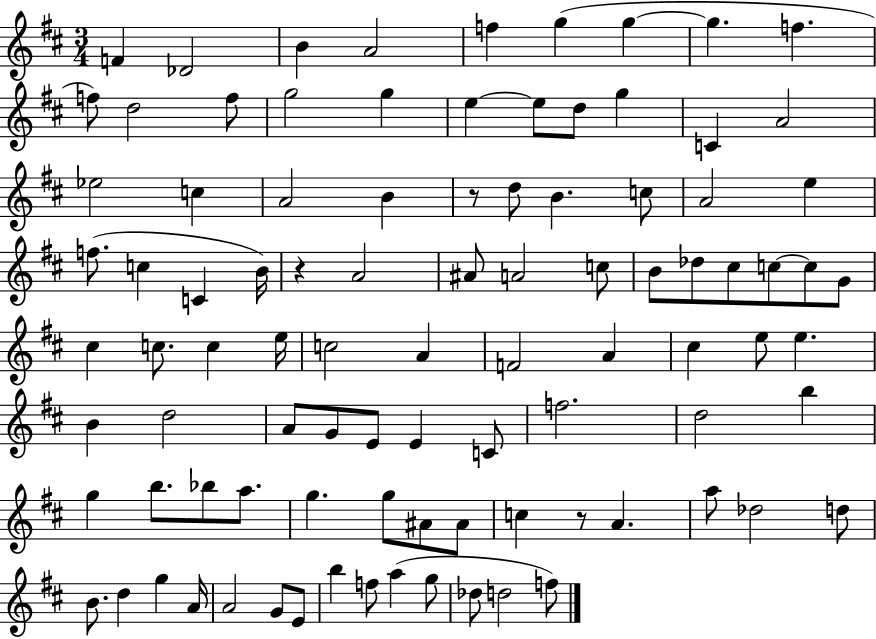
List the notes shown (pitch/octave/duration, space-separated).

F4/q Db4/h B4/q A4/h F5/q G5/q G5/q G5/q. F5/q. F5/e D5/h F5/e G5/h G5/q E5/q E5/e D5/e G5/q C4/q A4/h Eb5/h C5/q A4/h B4/q R/e D5/e B4/q. C5/e A4/h E5/q F5/e. C5/q C4/q B4/s R/q A4/h A#4/e A4/h C5/e B4/e Db5/e C#5/e C5/e C5/e G4/e C#5/q C5/e. C5/q E5/s C5/h A4/q F4/h A4/q C#5/q E5/e E5/q. B4/q D5/h A4/e G4/e E4/e E4/q C4/e F5/h. D5/h B5/q G5/q B5/e. Bb5/e A5/e. G5/q. G5/e A#4/e A#4/e C5/q R/e A4/q. A5/e Db5/h D5/e B4/e. D5/q G5/q A4/s A4/h G4/e E4/e B5/q F5/e A5/q G5/e Db5/e D5/h F5/e